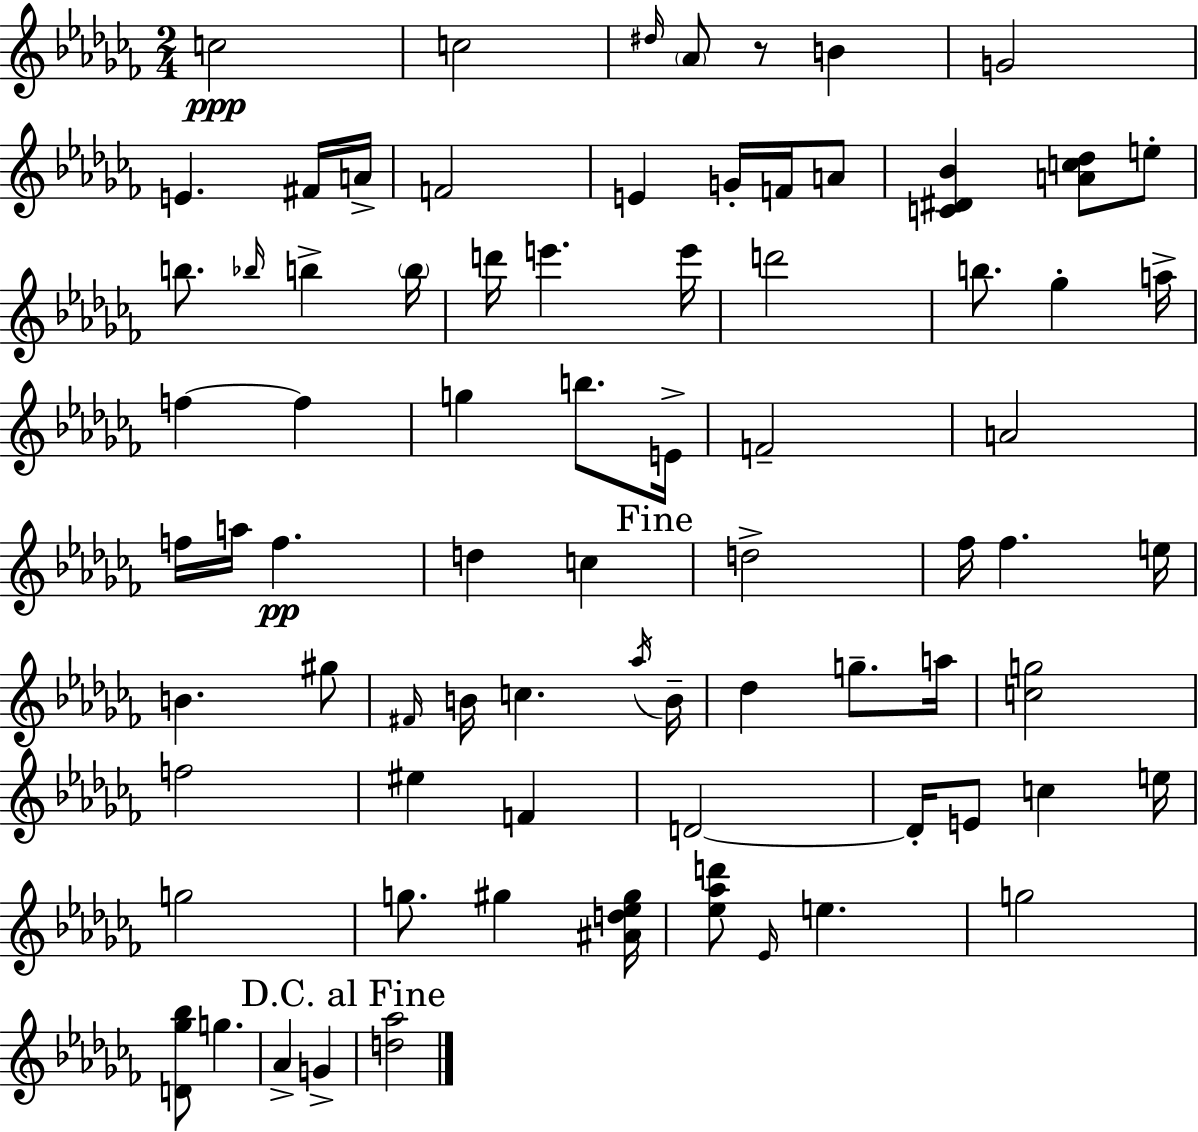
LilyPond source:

{
  \clef treble
  \numericTimeSignature
  \time 2/4
  \key aes \minor
  c''2\ppp | c''2 | \grace { dis''16 } \parenthesize aes'8 r8 b'4 | g'2 | \break e'4. fis'16 a'16-> | f'2 | e'4 g'16-. f'16 a'8 | <c' dis' bes'>4 <a' c'' des''>8 e''8-. | \break b''8. \grace { bes''16 } b''4-> \parenthesize b''16 | d'''16 e'''4. e'''16 | d'''2 | b''8. ges''4-. a''16-> | \break f''4~ f''4 | g''4 b''8. e'16-> | f'2-- | a'2 | \break f''16 a''16 f''4.\pp | d''4 c''4 | \once \override Score.RehearsalMark.break-visibility = #begin-of-line-invisible \once \override Score.RehearsalMark.self-alignment-X = #RIGHT \mark "Fine" d''2-> | fes''16 fes''4. e''16 | \break b'4. gis''8 | \grace { fis'16 } b'16 c''4. \acciaccatura { aes''16 } b'16-- | des''4 g''8.-- a''16 | <c'' g''>2 | \break f''2 | eis''4 f'4 | d'2~ | d'16-. e'8 c''4 e''16 | \break g''2 | g''8. gis''4 <ais' d'' ees'' gis''>16 | <ees'' aes'' d'''>8 \grace { ees'16 } e''4. | g''2 | \break <d' ges'' bes''>8 g''4. | aes'4-> g'4-> | <d'' aes''>2 | \once \override Score.RehearsalMark.break-visibility = #begin-of-line-invisible \once \override Score.RehearsalMark.self-alignment-X = #RIGHT \mark "D.C. al Fine" \bar "|."
}